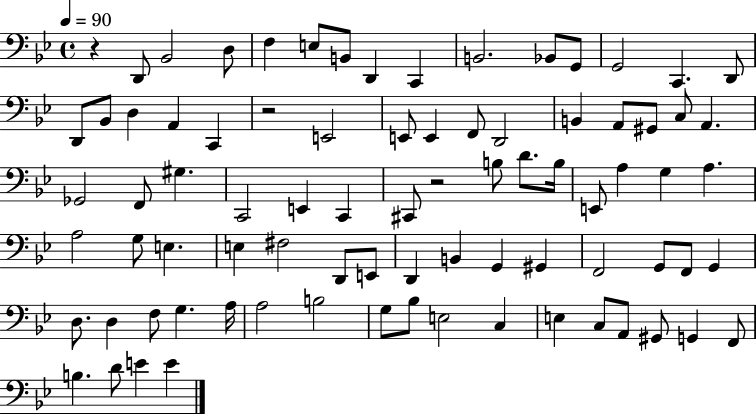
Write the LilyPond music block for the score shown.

{
  \clef bass
  \time 4/4
  \defaultTimeSignature
  \key bes \major
  \tempo 4 = 90
  r4 d,8 bes,2 d8 | f4 e8 b,8 d,4 c,4 | b,2. bes,8 g,8 | g,2 c,4. d,8 | \break d,8 bes,8 d4 a,4 c,4 | r2 e,2 | e,8 e,4 f,8 d,2 | b,4 a,8 gis,8 c8 a,4. | \break ges,2 f,8 gis4. | c,2 e,4 c,4 | cis,8 r2 b8 d'8. b16 | e,8 a4 g4 a4. | \break a2 g8 e4. | e4 fis2 d,8 e,8 | d,4 b,4 g,4 gis,4 | f,2 g,8 f,8 g,4 | \break d8. d4 f8 g4. a16 | a2 b2 | g8 bes8 e2 c4 | e4 c8 a,8 gis,8 g,4 f,8 | \break b4. d'8 e'4 e'4 | \bar "|."
}